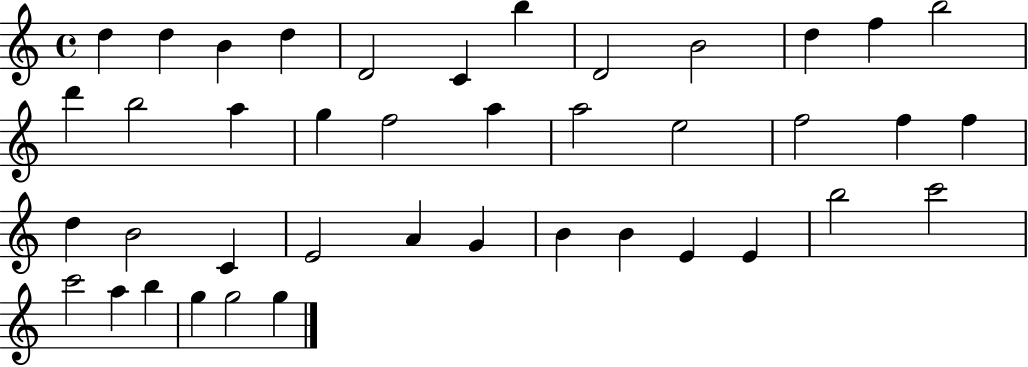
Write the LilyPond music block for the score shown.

{
  \clef treble
  \time 4/4
  \defaultTimeSignature
  \key c \major
  d''4 d''4 b'4 d''4 | d'2 c'4 b''4 | d'2 b'2 | d''4 f''4 b''2 | \break d'''4 b''2 a''4 | g''4 f''2 a''4 | a''2 e''2 | f''2 f''4 f''4 | \break d''4 b'2 c'4 | e'2 a'4 g'4 | b'4 b'4 e'4 e'4 | b''2 c'''2 | \break c'''2 a''4 b''4 | g''4 g''2 g''4 | \bar "|."
}